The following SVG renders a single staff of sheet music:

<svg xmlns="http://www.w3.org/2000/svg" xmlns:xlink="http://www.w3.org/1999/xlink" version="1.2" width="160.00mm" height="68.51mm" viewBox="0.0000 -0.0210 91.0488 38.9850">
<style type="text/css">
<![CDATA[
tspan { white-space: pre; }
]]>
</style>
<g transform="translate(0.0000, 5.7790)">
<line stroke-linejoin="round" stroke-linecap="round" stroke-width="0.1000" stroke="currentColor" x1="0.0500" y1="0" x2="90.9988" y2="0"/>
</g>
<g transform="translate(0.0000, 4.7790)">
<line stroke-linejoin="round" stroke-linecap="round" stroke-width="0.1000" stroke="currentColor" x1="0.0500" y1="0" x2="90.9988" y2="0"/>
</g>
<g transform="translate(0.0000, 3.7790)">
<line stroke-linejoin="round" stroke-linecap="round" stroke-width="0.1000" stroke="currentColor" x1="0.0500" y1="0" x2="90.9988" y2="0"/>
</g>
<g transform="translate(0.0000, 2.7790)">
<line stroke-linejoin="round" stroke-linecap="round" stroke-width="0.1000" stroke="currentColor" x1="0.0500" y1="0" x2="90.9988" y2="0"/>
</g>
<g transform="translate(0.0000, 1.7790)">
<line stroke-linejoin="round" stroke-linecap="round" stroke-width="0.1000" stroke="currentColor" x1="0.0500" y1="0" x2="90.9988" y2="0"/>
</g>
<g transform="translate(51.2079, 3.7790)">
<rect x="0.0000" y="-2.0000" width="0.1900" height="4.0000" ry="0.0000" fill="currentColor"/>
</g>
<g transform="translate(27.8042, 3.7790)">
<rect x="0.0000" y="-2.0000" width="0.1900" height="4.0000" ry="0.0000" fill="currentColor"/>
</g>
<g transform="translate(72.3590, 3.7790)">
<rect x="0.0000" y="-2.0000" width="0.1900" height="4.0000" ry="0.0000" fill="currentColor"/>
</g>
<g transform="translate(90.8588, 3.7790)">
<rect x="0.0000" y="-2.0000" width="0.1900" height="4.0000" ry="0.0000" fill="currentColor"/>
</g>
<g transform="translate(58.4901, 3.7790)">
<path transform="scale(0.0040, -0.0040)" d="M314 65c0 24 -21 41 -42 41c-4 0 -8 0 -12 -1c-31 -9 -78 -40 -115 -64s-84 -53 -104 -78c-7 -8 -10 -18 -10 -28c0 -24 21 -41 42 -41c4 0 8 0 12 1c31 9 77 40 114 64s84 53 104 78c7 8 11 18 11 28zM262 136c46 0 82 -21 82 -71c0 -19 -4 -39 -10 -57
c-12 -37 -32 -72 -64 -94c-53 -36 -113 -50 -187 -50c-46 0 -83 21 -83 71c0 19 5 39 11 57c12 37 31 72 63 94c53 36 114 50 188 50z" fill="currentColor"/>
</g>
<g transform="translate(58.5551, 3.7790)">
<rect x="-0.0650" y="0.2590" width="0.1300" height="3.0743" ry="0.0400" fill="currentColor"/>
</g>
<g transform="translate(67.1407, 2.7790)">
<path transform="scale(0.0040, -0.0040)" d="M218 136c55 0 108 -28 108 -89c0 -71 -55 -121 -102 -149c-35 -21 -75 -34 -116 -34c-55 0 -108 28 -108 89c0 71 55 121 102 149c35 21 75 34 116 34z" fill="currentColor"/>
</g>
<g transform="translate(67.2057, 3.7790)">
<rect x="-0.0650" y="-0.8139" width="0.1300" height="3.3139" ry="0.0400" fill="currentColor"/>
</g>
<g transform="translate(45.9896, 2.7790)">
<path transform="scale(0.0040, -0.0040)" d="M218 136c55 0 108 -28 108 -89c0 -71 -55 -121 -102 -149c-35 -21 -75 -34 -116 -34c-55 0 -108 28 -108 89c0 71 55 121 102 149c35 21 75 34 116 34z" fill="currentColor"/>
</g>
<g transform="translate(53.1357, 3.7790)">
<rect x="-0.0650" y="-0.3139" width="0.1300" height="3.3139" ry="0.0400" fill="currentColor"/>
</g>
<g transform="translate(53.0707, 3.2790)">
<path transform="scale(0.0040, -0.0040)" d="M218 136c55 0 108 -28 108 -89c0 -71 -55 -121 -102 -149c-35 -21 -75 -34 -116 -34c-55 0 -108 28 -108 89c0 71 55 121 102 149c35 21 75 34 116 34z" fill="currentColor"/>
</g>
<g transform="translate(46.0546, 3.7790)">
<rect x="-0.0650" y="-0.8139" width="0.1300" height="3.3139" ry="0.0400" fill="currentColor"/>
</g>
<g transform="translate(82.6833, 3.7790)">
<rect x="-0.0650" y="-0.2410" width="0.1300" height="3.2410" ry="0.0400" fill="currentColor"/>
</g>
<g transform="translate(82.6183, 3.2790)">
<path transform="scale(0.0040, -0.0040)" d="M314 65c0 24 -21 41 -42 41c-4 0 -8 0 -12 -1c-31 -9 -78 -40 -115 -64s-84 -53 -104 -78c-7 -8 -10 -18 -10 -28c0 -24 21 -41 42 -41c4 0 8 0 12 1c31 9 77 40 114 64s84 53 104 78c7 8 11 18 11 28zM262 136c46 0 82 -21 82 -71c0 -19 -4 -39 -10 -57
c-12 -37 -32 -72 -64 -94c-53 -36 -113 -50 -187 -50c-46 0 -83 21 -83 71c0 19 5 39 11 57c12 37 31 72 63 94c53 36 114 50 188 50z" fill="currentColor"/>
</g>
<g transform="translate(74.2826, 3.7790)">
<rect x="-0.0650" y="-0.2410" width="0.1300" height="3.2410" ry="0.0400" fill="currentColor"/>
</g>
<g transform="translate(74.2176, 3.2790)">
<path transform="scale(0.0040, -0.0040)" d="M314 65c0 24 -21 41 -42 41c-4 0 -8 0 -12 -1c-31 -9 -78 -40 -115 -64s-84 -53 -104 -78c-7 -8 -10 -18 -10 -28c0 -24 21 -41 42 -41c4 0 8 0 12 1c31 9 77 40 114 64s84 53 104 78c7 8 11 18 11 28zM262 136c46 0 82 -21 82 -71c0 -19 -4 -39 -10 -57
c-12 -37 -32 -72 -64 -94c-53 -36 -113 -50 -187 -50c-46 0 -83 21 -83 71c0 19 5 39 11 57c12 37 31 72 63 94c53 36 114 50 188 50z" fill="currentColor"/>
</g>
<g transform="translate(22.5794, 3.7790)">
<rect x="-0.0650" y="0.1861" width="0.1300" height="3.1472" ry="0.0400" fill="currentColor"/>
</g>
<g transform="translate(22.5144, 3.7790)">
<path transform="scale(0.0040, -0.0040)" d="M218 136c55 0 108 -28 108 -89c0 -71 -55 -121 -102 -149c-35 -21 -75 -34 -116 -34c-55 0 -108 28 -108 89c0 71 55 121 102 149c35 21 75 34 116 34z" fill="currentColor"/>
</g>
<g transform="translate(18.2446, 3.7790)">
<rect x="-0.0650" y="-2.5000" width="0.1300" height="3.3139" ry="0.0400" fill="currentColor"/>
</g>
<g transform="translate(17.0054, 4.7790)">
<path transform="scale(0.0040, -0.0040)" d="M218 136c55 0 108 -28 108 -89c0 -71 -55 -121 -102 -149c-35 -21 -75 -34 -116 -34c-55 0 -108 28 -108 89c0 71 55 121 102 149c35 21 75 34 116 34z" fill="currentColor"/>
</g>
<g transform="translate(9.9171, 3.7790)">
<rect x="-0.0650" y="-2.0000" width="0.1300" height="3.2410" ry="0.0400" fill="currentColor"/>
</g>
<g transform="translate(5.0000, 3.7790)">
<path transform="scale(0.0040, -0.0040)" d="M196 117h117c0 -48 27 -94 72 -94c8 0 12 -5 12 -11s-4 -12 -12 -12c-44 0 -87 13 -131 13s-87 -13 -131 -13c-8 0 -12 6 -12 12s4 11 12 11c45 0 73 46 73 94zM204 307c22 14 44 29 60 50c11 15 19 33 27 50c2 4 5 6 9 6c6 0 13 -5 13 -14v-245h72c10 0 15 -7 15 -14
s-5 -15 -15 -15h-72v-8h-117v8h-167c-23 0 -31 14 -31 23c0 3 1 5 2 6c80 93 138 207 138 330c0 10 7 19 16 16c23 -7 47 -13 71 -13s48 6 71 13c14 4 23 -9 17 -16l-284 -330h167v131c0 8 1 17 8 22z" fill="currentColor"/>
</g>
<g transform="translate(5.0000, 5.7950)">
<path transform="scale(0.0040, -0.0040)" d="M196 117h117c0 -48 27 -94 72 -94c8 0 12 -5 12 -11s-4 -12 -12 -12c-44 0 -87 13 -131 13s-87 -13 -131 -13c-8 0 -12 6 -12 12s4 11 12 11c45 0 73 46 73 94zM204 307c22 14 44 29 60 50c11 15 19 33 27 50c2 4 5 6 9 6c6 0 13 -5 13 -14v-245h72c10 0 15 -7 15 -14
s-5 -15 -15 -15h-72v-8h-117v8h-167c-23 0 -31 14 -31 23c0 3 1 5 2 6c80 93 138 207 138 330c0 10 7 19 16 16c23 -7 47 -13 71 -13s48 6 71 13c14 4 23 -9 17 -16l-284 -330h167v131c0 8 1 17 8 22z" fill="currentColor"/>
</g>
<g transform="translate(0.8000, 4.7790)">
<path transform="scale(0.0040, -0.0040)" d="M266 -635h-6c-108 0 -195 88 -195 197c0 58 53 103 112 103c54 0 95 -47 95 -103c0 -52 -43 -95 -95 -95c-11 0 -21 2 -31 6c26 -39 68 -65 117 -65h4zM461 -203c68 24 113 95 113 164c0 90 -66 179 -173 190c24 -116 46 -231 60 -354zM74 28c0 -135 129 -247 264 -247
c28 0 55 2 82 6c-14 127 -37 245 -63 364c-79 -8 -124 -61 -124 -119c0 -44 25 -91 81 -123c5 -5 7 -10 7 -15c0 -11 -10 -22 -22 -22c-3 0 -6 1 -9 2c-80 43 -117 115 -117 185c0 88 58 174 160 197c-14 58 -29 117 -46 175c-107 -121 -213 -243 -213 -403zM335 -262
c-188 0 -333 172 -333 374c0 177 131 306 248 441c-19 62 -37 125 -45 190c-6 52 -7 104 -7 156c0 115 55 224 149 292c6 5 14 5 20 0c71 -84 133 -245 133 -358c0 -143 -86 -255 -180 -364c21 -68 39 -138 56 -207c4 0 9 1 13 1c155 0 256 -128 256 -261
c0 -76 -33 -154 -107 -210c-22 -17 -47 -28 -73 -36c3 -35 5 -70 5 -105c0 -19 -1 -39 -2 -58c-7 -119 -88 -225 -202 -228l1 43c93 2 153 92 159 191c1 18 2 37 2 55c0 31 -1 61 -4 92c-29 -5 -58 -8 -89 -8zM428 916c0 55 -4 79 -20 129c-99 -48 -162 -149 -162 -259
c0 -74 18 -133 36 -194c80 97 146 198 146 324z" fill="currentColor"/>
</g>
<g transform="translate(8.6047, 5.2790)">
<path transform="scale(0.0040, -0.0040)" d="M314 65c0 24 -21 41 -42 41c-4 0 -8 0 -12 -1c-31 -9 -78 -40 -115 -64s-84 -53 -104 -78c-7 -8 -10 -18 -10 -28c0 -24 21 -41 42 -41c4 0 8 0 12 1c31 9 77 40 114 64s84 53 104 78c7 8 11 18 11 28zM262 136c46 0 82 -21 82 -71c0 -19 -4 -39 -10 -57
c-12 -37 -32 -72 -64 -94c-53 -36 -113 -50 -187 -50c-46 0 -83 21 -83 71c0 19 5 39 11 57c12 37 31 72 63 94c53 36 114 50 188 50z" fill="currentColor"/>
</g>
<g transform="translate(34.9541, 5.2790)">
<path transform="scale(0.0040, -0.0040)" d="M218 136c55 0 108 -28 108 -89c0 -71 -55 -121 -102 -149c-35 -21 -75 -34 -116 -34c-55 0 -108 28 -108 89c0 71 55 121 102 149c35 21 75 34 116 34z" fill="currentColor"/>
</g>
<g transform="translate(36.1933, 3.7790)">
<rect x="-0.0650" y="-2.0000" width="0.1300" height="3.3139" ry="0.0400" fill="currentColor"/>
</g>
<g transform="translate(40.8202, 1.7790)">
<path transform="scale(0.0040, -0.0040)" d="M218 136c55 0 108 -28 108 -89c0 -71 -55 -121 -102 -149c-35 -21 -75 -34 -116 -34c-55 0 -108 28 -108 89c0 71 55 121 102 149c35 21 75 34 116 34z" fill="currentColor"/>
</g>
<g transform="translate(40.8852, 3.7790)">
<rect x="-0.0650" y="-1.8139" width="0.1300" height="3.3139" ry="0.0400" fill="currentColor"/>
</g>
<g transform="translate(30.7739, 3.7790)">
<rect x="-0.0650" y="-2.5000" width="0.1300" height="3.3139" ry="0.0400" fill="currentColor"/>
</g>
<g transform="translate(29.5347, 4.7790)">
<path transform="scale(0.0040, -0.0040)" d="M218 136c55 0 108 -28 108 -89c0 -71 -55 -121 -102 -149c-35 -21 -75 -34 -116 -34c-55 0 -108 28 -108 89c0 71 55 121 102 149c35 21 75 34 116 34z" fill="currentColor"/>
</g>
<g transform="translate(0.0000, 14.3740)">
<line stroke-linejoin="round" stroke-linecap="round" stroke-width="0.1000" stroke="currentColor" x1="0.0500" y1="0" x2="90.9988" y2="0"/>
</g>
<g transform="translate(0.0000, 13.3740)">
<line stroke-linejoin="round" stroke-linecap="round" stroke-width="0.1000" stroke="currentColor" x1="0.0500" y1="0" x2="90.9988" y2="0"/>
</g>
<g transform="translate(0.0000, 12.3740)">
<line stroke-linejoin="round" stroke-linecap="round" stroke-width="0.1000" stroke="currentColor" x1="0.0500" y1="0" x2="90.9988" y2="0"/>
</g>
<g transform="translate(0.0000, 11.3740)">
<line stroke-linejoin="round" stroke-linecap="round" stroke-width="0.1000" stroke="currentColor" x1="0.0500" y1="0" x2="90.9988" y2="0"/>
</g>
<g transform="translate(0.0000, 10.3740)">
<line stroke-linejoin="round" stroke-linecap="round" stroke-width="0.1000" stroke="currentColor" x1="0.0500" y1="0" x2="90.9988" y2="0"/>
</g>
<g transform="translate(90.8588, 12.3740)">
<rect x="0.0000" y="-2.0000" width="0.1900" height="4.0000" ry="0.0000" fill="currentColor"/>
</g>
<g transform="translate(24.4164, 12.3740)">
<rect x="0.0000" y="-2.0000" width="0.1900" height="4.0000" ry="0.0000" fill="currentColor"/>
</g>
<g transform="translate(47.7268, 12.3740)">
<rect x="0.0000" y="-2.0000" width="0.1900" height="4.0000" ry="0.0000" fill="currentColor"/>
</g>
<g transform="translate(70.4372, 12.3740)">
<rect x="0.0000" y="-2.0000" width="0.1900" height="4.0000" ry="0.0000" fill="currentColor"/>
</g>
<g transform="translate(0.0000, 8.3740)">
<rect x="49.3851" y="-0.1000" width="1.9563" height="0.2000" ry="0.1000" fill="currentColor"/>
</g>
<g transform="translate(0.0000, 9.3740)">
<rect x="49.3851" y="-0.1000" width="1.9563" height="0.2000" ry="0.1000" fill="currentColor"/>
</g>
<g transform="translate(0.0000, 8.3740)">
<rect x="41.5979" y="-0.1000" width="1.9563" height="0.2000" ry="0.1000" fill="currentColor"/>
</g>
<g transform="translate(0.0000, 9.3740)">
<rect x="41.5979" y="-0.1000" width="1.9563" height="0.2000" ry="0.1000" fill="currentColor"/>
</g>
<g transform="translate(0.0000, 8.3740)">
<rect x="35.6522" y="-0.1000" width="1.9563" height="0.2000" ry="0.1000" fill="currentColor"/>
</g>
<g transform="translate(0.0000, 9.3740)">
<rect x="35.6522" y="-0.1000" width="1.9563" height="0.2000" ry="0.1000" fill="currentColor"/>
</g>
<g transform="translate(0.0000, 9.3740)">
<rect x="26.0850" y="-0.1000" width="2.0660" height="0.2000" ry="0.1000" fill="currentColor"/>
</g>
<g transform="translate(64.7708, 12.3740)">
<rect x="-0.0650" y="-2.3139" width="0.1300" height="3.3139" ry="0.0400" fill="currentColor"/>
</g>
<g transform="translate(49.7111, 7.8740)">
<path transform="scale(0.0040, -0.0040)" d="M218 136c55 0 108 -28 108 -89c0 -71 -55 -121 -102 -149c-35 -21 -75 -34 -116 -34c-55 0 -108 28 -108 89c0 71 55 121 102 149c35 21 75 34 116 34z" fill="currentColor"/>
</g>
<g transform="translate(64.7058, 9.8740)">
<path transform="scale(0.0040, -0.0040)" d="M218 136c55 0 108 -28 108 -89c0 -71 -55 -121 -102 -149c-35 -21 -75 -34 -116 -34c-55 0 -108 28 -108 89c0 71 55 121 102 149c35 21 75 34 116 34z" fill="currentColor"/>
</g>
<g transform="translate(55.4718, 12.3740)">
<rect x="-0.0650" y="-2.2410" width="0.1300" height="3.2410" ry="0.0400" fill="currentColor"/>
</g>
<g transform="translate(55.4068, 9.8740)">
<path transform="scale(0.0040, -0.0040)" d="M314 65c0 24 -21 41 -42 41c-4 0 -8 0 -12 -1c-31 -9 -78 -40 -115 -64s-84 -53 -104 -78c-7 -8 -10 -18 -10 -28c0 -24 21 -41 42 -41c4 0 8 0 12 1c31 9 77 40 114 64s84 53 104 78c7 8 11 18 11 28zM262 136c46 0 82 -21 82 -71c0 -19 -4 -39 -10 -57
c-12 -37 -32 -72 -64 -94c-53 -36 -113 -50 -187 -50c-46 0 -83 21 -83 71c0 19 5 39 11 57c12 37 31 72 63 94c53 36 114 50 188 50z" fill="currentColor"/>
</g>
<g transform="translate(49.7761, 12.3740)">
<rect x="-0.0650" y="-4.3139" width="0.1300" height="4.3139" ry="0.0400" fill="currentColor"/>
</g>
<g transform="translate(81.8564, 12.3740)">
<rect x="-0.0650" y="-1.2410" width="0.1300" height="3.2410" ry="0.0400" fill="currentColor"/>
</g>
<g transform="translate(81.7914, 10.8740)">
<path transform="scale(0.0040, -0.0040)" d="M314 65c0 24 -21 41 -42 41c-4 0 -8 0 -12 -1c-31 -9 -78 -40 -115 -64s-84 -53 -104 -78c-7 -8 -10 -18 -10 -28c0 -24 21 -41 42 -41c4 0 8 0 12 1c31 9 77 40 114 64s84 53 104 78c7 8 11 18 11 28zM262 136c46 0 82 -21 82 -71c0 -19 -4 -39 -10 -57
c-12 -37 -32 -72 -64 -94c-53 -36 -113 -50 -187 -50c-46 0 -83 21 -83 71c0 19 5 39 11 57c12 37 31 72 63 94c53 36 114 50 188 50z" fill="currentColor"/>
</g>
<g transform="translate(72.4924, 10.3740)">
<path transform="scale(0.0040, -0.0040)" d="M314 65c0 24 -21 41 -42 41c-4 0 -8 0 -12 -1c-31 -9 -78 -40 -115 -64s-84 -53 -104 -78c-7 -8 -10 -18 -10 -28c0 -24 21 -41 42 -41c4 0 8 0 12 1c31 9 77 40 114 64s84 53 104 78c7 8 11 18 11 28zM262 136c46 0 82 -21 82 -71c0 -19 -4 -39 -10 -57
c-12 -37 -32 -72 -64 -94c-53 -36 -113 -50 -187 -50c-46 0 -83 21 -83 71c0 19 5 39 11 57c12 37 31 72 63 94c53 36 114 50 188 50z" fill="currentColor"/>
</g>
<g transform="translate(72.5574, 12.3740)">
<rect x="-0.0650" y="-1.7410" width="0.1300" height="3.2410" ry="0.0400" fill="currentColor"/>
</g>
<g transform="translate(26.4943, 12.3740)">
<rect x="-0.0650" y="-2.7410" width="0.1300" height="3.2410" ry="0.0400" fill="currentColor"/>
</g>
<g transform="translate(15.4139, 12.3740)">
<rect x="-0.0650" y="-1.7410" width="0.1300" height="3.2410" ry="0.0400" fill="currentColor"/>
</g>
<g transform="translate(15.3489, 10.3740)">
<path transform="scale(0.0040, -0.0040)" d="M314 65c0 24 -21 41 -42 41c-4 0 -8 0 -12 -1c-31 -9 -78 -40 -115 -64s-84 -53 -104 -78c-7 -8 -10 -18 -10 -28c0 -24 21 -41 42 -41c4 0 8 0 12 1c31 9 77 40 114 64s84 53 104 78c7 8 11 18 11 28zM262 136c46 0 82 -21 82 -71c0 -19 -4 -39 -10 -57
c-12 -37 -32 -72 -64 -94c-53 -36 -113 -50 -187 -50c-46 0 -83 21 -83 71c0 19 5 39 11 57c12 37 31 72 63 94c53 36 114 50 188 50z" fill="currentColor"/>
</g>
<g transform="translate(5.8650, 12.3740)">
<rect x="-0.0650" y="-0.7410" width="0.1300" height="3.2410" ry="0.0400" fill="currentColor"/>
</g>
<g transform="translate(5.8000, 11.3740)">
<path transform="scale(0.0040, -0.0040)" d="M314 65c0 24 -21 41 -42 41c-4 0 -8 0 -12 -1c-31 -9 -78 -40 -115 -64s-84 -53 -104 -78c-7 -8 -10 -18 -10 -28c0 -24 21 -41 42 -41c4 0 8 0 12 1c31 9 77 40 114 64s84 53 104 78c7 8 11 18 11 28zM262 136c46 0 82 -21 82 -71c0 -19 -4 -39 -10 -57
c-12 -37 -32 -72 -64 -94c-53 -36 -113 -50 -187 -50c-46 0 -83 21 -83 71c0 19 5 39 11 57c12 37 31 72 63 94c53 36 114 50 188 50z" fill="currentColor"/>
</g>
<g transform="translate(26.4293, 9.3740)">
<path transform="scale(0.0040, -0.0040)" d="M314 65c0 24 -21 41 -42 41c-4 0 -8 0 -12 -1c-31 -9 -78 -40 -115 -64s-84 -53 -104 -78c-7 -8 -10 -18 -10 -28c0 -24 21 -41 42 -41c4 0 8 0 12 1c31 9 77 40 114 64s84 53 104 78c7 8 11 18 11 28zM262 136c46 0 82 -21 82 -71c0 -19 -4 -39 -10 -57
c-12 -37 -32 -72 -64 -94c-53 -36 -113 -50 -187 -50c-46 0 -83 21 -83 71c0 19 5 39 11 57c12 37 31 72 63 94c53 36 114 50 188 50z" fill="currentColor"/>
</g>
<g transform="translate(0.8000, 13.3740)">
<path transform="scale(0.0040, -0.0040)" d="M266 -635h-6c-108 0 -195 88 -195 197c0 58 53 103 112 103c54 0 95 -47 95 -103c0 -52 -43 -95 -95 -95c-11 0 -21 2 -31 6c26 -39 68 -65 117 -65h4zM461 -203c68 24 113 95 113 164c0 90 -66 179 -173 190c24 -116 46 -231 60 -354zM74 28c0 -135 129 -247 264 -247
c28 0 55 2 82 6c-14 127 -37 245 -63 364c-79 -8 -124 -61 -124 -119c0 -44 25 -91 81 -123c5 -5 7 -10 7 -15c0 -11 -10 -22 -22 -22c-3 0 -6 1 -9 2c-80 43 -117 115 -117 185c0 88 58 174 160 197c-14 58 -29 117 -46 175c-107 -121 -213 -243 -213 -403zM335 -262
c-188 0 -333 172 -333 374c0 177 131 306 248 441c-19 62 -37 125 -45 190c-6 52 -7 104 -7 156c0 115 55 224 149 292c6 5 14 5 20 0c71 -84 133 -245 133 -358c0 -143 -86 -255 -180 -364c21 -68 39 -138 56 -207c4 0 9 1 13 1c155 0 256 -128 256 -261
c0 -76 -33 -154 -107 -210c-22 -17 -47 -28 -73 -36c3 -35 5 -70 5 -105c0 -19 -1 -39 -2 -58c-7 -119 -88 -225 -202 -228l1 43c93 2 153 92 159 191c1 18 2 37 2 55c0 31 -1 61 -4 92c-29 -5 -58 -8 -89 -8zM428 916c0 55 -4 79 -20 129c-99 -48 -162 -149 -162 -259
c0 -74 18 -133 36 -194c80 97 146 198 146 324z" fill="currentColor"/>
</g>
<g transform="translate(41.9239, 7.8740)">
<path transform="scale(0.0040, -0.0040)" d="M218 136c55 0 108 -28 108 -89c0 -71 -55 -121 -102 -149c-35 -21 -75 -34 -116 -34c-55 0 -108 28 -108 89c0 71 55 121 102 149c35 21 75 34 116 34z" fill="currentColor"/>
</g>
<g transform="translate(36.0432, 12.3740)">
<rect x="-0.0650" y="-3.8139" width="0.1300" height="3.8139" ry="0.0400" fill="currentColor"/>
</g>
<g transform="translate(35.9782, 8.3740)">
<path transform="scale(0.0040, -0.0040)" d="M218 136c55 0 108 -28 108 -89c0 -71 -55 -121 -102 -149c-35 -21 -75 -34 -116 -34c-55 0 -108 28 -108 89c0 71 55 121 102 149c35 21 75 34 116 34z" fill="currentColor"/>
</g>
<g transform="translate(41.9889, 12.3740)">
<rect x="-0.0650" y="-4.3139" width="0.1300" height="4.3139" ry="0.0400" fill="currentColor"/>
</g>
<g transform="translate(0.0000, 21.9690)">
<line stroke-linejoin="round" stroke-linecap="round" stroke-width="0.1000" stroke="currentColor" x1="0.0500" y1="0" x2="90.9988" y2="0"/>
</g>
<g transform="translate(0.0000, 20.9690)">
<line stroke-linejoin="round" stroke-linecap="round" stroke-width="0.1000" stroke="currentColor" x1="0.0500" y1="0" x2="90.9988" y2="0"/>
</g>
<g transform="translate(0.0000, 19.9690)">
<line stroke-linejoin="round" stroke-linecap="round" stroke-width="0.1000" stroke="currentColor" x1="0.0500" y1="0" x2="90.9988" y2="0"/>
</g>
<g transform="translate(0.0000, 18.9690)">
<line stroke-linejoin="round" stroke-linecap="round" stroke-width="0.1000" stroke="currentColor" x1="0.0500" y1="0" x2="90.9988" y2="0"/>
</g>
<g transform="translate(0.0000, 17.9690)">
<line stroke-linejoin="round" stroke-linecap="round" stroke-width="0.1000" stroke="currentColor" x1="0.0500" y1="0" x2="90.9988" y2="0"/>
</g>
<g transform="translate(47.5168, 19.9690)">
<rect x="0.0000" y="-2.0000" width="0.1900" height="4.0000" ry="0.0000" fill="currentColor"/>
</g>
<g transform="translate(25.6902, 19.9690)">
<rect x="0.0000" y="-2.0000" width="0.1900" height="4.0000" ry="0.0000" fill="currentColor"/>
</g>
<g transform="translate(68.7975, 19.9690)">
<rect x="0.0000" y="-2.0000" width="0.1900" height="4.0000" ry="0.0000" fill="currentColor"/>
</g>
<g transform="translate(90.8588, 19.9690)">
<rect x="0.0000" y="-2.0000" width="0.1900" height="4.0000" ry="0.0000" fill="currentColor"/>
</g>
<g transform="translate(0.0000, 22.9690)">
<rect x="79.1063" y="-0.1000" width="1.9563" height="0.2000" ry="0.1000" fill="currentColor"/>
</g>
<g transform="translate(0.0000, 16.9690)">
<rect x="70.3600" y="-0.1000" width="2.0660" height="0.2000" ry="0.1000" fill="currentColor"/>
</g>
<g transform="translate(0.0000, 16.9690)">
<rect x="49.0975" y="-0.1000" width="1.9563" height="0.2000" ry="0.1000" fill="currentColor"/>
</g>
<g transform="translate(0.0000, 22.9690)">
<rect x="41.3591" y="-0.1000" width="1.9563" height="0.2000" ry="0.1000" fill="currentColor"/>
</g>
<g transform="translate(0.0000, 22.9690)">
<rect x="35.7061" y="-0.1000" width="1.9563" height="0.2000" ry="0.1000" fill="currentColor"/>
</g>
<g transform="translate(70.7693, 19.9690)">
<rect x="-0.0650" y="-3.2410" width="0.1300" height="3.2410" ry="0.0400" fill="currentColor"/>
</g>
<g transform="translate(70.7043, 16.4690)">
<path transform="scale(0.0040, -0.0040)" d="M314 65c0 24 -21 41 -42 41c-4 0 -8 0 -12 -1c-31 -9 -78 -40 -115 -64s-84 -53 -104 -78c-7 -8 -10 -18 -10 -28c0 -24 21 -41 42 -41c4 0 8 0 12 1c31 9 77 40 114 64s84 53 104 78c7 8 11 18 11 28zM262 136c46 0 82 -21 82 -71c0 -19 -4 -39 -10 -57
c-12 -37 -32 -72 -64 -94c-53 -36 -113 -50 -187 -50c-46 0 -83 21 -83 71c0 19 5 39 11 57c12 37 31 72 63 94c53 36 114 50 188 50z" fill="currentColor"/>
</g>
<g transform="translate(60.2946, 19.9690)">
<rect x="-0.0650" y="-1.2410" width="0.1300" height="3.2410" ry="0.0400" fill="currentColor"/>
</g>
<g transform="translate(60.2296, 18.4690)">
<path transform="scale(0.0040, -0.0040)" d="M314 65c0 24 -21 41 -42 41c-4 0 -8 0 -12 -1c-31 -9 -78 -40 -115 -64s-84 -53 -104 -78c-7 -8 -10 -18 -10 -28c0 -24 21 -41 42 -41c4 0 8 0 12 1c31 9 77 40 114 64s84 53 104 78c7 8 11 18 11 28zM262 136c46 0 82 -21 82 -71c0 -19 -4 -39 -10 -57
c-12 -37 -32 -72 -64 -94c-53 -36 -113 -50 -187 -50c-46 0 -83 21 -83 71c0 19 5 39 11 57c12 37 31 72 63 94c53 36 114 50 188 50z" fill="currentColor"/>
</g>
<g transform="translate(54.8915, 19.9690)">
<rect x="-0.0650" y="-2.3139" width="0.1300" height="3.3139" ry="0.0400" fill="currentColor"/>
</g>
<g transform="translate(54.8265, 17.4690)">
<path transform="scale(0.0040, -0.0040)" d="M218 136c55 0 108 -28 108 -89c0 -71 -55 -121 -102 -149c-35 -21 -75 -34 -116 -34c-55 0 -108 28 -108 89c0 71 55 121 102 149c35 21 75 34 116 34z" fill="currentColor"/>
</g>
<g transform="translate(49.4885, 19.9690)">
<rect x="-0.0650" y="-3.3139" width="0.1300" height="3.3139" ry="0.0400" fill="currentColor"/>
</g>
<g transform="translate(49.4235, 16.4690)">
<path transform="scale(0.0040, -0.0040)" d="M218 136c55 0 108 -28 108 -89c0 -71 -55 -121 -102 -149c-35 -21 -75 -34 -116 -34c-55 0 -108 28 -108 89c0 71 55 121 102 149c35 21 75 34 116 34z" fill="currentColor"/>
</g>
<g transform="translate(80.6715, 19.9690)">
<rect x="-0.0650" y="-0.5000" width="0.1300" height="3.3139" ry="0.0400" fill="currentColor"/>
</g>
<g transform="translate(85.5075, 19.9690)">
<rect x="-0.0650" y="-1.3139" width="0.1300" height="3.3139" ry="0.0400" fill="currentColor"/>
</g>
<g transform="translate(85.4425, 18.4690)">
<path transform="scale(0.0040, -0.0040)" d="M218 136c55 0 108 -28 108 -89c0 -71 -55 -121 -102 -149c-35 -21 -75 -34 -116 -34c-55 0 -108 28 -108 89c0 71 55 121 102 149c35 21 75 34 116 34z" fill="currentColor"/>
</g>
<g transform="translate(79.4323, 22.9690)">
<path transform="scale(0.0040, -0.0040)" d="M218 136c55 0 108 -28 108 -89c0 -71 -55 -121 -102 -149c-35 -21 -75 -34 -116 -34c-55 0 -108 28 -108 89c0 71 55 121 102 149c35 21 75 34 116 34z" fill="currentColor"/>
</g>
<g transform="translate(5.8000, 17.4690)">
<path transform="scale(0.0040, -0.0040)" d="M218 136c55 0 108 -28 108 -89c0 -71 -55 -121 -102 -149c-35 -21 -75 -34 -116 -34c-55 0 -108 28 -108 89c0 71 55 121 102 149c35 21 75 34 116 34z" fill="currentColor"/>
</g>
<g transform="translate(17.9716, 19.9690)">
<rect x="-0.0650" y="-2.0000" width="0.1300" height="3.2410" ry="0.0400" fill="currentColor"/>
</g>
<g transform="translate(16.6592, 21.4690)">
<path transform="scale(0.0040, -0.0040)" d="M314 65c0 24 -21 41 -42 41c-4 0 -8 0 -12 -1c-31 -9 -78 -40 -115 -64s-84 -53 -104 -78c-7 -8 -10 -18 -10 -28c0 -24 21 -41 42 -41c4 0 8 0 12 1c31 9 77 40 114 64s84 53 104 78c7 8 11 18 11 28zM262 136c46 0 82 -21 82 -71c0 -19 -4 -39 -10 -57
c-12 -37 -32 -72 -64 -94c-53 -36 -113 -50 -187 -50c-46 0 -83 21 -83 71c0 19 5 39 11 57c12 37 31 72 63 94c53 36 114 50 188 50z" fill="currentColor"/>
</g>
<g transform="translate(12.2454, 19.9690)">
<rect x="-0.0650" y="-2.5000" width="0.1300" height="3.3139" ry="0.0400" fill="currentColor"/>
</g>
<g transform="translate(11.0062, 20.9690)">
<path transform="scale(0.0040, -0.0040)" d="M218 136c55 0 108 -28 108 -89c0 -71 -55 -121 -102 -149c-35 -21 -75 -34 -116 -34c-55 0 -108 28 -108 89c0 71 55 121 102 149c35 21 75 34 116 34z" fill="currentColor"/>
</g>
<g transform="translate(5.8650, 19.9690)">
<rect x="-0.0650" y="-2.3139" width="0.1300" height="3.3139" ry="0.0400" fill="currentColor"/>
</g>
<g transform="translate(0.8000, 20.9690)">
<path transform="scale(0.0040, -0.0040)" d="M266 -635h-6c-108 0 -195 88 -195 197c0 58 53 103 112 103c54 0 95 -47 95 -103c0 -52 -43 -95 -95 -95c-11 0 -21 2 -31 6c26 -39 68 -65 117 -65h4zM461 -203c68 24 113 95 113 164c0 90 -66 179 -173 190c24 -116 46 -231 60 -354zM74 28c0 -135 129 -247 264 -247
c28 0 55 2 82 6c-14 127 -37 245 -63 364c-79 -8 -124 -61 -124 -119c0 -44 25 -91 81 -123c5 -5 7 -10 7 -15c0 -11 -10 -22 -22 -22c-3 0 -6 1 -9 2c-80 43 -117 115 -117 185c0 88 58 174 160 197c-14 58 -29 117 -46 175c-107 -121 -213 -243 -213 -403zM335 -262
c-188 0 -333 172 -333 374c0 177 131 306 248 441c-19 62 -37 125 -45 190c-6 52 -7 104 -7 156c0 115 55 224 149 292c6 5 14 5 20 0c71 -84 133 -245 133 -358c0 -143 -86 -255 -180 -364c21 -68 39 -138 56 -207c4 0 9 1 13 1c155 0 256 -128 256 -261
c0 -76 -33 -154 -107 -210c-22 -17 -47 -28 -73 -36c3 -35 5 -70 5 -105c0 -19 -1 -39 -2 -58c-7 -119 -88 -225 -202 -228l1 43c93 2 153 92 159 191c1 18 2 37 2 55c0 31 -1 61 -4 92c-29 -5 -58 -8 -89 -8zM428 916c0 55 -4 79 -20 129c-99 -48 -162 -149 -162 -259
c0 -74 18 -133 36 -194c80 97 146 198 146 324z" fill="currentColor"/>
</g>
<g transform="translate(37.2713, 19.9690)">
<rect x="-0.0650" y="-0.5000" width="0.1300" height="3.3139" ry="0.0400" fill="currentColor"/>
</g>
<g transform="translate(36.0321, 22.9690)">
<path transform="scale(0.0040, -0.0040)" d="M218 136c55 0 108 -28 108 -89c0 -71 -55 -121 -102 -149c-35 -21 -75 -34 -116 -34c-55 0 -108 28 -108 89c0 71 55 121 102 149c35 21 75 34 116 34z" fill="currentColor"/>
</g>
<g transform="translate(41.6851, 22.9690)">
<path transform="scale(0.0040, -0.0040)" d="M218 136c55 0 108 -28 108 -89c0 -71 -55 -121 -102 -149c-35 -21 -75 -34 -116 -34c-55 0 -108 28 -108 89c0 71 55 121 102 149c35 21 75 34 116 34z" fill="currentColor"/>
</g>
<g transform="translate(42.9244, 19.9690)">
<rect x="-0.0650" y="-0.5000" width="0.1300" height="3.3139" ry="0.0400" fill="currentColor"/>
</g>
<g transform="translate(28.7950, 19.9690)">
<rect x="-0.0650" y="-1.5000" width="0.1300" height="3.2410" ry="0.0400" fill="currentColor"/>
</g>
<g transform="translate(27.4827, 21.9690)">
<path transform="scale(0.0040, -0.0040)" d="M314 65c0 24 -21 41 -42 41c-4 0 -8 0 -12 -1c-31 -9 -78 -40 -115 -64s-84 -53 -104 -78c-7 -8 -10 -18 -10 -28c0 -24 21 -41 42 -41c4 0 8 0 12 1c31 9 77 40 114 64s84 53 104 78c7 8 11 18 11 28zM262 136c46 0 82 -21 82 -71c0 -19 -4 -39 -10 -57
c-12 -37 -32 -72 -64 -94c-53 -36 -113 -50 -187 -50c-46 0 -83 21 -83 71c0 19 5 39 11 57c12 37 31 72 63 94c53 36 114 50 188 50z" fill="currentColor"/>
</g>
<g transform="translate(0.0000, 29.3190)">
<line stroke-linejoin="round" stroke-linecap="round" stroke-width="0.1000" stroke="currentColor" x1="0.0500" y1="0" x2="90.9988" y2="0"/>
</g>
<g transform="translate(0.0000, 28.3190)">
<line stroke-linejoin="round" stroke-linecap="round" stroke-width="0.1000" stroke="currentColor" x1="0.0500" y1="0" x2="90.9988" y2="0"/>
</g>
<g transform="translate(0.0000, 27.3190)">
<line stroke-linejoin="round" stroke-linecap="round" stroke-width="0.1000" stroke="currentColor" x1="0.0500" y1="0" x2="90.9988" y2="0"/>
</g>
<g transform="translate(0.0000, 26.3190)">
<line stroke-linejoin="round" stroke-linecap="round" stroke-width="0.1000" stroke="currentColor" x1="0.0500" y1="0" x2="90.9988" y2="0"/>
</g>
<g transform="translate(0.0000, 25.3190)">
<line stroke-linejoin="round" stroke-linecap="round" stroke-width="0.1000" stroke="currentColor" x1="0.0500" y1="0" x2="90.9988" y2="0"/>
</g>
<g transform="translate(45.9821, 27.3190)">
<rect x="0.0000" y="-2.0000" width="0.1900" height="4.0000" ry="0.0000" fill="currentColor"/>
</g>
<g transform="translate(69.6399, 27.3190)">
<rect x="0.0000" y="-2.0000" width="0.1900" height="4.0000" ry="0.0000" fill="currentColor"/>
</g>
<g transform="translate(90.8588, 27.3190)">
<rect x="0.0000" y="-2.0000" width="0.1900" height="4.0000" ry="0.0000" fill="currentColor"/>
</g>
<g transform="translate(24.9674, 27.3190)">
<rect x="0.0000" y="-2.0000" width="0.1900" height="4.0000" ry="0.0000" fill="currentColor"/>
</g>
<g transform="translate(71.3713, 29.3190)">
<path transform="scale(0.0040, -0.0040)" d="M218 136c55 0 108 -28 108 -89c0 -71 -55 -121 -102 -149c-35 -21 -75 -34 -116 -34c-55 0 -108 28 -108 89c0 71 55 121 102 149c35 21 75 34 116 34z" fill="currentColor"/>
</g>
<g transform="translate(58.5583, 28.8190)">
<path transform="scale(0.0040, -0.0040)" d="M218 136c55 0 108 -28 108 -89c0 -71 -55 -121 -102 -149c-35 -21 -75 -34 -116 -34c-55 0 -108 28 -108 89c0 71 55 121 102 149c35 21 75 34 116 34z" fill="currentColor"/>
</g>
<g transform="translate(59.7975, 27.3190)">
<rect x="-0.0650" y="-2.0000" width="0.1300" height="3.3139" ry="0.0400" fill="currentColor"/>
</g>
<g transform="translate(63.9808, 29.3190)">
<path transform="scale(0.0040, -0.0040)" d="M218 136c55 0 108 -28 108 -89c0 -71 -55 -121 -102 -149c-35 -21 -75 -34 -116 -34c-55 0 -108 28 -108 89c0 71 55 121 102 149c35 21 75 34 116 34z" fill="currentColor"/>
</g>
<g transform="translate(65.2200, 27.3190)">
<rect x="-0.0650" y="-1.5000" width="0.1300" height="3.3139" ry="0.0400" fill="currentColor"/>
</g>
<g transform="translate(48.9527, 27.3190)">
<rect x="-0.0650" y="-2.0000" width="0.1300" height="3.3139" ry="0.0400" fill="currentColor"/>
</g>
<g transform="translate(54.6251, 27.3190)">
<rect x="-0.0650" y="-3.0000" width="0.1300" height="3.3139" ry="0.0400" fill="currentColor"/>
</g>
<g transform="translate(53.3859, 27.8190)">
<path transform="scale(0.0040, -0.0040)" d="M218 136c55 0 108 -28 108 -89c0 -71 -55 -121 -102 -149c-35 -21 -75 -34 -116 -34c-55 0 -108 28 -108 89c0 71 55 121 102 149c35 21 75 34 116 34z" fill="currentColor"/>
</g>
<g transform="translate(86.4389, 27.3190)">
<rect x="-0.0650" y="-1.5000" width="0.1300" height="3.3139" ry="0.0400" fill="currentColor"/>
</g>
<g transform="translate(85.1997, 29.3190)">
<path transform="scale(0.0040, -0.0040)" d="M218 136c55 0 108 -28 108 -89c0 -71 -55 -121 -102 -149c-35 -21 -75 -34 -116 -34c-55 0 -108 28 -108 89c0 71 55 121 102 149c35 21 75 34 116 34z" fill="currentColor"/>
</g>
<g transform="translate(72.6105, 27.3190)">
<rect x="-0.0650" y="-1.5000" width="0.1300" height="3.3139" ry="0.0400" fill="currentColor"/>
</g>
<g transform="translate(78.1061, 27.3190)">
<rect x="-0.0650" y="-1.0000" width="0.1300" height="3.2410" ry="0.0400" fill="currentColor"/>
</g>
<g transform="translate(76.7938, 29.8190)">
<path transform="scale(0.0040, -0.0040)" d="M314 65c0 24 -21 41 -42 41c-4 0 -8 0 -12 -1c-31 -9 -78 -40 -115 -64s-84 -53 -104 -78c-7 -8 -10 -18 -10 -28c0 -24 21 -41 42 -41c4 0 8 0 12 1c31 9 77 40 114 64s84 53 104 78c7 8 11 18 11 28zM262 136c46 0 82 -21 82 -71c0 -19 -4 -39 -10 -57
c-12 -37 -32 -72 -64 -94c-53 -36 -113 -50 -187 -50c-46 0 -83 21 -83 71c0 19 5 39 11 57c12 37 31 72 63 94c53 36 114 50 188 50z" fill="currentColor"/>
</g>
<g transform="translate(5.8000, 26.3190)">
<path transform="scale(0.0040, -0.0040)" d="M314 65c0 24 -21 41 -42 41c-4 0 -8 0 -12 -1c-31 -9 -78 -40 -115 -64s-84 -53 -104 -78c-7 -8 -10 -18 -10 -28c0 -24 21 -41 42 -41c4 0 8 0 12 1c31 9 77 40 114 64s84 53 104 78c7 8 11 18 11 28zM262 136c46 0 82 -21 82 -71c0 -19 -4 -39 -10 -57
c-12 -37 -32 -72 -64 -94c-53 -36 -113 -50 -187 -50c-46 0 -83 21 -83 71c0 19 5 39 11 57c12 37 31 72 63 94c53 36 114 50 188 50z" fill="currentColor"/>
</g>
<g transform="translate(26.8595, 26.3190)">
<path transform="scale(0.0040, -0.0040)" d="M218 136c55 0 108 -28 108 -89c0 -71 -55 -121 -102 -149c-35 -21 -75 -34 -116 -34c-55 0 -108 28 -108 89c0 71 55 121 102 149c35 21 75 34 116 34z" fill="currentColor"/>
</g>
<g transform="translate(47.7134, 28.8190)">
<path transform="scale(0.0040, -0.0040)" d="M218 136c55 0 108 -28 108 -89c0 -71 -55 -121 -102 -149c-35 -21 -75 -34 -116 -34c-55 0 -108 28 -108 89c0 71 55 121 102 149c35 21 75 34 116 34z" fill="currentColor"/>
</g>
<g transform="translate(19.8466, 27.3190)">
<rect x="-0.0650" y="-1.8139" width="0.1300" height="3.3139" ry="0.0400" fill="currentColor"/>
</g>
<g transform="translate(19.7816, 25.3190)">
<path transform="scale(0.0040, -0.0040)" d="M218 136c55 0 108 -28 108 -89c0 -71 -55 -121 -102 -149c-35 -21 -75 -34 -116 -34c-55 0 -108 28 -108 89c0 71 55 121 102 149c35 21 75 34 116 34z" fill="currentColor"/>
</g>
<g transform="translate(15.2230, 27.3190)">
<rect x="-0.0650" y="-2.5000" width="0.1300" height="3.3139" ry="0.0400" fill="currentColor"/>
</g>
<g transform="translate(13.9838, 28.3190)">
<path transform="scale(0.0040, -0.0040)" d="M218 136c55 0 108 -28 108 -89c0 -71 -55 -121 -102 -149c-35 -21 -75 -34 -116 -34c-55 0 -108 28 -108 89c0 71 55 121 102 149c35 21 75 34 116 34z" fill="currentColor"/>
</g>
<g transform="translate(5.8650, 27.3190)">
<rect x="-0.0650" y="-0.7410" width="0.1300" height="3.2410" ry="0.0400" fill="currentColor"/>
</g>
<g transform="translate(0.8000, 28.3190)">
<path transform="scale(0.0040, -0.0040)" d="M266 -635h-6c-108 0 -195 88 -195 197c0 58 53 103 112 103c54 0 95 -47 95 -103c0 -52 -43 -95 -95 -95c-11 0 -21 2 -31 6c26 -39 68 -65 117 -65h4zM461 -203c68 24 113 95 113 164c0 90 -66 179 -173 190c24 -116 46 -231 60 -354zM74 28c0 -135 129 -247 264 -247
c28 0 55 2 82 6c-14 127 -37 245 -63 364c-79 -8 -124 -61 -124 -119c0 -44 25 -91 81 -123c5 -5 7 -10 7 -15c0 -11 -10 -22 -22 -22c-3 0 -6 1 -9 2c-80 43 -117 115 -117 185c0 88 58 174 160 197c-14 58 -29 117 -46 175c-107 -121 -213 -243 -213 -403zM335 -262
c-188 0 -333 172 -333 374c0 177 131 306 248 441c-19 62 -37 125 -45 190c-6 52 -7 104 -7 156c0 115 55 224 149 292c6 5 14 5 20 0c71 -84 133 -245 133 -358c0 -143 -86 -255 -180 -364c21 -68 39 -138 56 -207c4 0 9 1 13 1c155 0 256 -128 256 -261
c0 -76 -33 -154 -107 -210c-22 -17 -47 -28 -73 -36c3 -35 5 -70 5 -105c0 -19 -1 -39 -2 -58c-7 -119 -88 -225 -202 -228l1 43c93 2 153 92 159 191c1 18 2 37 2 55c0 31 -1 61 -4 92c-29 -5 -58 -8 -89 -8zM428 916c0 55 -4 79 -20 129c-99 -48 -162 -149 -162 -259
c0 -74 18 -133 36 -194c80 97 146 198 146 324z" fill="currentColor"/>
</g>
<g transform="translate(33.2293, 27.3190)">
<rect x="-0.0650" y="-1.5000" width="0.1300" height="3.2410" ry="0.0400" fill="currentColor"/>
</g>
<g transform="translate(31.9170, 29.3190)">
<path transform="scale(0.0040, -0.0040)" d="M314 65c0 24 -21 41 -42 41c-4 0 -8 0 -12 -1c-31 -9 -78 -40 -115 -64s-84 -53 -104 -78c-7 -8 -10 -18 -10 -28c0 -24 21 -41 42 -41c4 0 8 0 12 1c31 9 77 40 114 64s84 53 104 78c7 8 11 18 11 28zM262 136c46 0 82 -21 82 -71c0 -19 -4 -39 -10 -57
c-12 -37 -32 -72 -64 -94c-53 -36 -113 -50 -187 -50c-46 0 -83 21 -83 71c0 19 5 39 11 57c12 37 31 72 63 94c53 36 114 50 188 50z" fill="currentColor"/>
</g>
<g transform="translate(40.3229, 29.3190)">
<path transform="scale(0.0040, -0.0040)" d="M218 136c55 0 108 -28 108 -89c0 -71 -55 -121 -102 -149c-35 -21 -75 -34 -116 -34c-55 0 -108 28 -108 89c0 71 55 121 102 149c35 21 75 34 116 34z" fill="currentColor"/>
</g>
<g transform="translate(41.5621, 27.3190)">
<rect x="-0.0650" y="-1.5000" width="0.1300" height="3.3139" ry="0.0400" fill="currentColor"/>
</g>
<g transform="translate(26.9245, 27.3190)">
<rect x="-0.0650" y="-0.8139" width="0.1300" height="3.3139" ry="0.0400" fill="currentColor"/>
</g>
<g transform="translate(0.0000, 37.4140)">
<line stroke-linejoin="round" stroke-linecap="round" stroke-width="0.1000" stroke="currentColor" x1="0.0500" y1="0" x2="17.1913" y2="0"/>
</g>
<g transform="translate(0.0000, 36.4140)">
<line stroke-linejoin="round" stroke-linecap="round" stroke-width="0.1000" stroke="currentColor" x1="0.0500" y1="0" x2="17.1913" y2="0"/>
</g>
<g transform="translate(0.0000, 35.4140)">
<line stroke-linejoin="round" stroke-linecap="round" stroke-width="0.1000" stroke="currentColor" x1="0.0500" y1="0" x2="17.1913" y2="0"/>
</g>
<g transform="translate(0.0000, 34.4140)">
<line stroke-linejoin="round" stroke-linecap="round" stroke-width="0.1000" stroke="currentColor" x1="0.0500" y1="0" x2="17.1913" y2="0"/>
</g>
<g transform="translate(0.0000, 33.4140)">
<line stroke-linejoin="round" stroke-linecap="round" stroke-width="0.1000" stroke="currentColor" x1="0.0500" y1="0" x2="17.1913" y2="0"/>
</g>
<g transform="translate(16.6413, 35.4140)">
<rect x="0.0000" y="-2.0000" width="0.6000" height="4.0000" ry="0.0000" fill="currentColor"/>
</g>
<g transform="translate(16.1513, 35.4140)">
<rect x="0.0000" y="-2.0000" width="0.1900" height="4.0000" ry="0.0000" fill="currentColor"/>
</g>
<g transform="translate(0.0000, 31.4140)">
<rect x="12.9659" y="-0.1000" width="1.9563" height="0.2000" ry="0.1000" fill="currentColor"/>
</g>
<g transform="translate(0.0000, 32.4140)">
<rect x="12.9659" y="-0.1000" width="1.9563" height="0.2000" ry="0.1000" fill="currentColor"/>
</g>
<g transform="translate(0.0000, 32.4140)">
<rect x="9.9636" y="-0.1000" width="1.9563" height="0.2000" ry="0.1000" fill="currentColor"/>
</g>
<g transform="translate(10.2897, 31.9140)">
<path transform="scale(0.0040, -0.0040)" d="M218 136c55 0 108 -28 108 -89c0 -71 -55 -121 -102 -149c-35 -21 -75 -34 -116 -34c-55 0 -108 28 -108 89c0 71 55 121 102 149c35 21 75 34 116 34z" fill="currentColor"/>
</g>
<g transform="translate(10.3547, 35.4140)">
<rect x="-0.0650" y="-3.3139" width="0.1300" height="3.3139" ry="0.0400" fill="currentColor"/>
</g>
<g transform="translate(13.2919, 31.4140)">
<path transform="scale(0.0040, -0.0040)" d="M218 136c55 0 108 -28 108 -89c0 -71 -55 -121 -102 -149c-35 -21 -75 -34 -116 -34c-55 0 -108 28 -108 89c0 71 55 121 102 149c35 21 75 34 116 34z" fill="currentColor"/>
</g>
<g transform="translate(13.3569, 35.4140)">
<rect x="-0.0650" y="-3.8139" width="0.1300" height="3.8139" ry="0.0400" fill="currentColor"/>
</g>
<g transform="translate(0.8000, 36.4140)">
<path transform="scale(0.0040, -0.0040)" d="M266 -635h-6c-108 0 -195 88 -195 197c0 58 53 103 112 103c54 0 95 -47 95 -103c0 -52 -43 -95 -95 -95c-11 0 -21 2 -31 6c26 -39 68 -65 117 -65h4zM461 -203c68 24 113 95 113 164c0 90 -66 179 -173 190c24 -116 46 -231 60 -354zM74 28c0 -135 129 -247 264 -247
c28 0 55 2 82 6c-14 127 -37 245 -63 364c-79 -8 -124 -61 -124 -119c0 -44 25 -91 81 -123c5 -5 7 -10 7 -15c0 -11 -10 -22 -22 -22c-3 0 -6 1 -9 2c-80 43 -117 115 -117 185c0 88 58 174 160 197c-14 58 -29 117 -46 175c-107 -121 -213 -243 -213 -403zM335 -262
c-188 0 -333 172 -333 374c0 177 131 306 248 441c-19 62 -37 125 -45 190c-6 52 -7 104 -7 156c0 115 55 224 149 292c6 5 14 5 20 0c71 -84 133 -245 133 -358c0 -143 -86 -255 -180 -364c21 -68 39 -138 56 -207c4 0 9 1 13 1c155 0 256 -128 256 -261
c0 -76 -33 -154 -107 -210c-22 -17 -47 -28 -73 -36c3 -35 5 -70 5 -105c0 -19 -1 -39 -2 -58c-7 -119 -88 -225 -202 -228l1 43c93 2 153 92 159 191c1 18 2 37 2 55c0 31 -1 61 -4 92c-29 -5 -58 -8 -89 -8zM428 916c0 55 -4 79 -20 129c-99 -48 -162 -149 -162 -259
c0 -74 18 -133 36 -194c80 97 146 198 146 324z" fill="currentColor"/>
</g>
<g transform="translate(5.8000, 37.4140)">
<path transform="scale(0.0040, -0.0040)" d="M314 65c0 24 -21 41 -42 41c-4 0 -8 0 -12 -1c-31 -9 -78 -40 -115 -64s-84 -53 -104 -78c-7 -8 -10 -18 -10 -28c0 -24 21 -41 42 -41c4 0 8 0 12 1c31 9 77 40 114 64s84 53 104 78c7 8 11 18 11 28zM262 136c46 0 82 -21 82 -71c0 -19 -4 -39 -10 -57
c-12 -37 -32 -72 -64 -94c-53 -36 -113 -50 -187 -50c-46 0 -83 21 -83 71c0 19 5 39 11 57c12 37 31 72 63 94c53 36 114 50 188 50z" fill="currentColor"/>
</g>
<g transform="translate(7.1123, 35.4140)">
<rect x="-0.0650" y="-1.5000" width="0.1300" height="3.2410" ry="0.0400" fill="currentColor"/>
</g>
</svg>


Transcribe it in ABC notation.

X:1
T:
M:4/4
L:1/8
K:C
F4 G2 B2 | G2 F2 f2 d2 | c2 B4 d2 | c4 c4 |
d4 f4 | a4 c'2 d'2 | d'2 g4 g2 | f4 e4 |
g2 G2 F4 | E4 C2 C2 | b2 g2 e4 | b4 C2 e2 |
d4 G2 f2 | d2 E4 E2 | F2 A2 F2 E2 | E2 D4 E2 |
E4 b2 c'2 |]